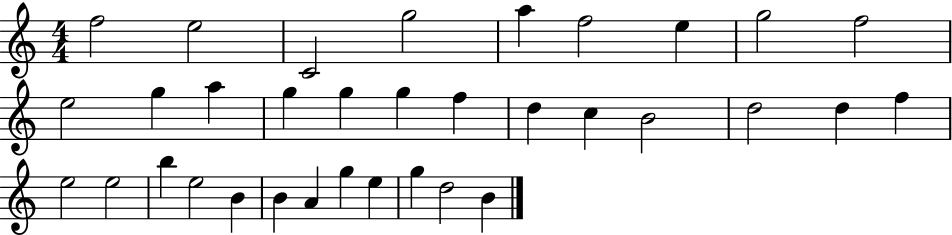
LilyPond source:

{
  \clef treble
  \numericTimeSignature
  \time 4/4
  \key c \major
  f''2 e''2 | c'2 g''2 | a''4 f''2 e''4 | g''2 f''2 | \break e''2 g''4 a''4 | g''4 g''4 g''4 f''4 | d''4 c''4 b'2 | d''2 d''4 f''4 | \break e''2 e''2 | b''4 e''2 b'4 | b'4 a'4 g''4 e''4 | g''4 d''2 b'4 | \break \bar "|."
}